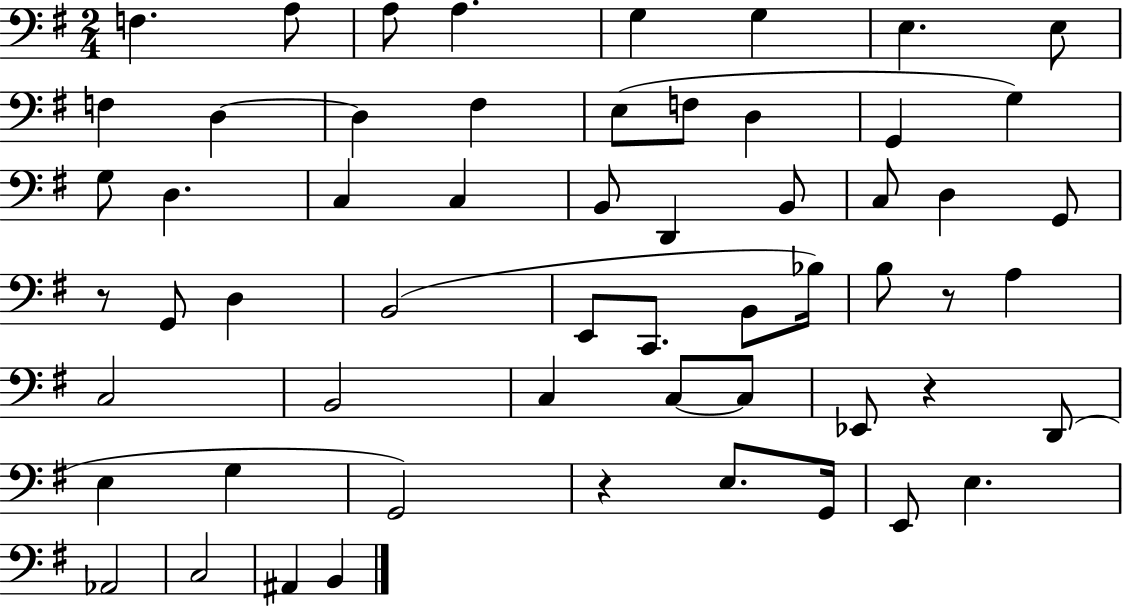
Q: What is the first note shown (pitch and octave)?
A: F3